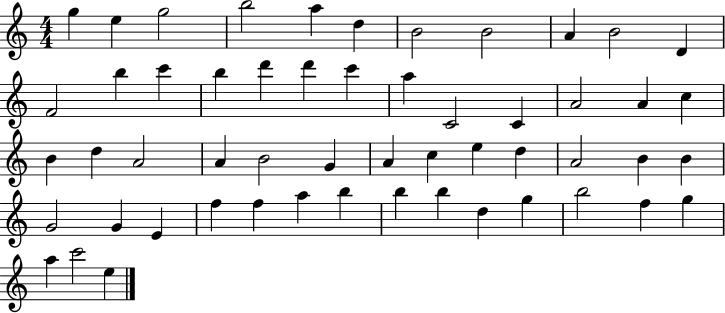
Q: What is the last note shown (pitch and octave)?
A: E5